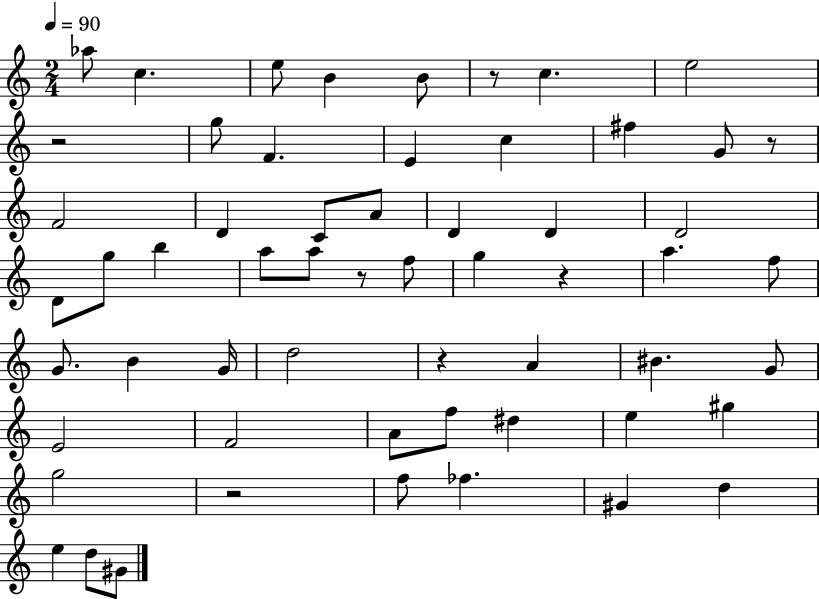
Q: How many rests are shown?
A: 7